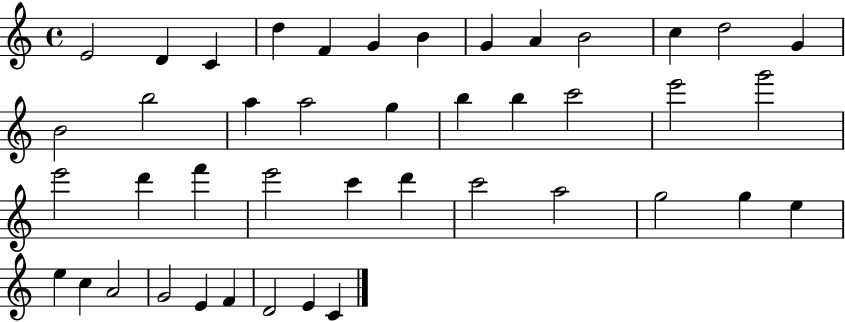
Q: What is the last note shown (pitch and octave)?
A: C4